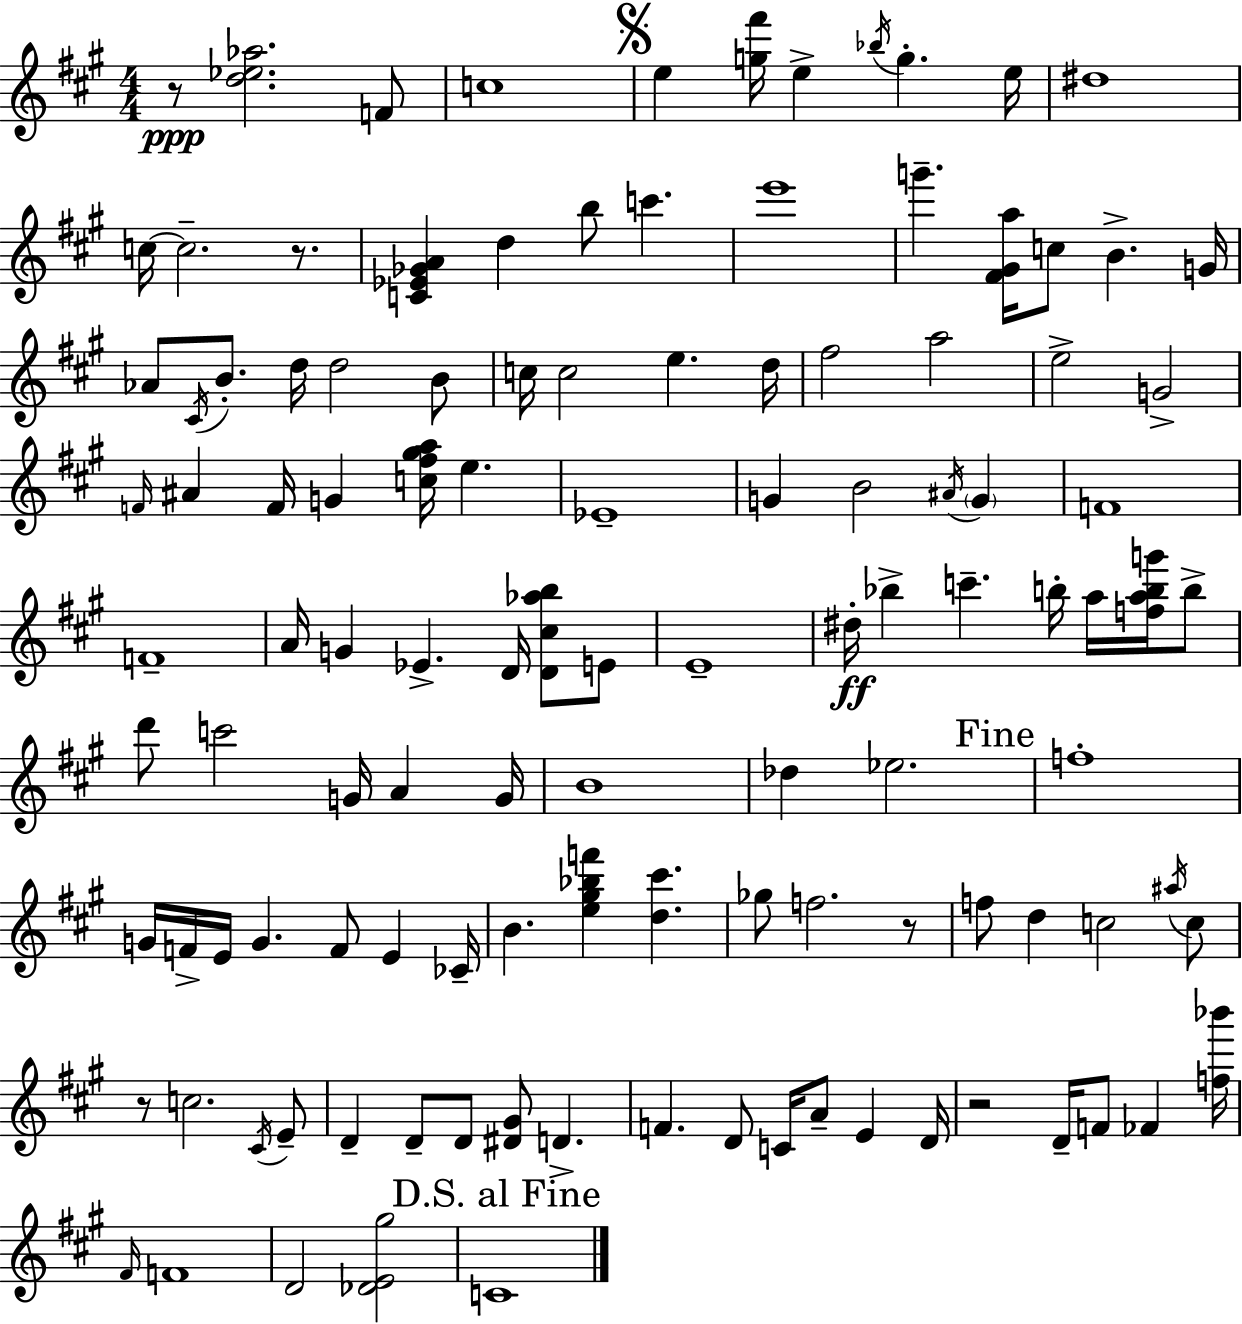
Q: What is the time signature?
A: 4/4